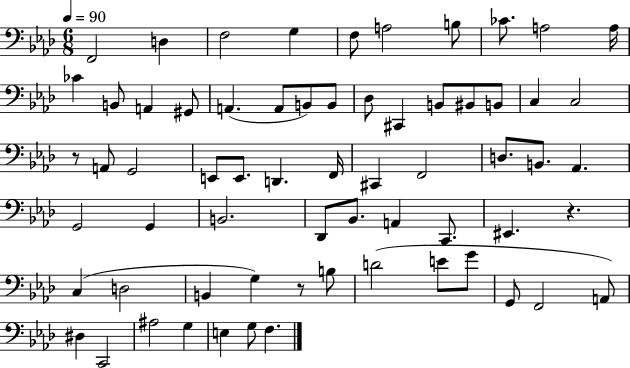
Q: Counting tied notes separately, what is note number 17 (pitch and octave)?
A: B2